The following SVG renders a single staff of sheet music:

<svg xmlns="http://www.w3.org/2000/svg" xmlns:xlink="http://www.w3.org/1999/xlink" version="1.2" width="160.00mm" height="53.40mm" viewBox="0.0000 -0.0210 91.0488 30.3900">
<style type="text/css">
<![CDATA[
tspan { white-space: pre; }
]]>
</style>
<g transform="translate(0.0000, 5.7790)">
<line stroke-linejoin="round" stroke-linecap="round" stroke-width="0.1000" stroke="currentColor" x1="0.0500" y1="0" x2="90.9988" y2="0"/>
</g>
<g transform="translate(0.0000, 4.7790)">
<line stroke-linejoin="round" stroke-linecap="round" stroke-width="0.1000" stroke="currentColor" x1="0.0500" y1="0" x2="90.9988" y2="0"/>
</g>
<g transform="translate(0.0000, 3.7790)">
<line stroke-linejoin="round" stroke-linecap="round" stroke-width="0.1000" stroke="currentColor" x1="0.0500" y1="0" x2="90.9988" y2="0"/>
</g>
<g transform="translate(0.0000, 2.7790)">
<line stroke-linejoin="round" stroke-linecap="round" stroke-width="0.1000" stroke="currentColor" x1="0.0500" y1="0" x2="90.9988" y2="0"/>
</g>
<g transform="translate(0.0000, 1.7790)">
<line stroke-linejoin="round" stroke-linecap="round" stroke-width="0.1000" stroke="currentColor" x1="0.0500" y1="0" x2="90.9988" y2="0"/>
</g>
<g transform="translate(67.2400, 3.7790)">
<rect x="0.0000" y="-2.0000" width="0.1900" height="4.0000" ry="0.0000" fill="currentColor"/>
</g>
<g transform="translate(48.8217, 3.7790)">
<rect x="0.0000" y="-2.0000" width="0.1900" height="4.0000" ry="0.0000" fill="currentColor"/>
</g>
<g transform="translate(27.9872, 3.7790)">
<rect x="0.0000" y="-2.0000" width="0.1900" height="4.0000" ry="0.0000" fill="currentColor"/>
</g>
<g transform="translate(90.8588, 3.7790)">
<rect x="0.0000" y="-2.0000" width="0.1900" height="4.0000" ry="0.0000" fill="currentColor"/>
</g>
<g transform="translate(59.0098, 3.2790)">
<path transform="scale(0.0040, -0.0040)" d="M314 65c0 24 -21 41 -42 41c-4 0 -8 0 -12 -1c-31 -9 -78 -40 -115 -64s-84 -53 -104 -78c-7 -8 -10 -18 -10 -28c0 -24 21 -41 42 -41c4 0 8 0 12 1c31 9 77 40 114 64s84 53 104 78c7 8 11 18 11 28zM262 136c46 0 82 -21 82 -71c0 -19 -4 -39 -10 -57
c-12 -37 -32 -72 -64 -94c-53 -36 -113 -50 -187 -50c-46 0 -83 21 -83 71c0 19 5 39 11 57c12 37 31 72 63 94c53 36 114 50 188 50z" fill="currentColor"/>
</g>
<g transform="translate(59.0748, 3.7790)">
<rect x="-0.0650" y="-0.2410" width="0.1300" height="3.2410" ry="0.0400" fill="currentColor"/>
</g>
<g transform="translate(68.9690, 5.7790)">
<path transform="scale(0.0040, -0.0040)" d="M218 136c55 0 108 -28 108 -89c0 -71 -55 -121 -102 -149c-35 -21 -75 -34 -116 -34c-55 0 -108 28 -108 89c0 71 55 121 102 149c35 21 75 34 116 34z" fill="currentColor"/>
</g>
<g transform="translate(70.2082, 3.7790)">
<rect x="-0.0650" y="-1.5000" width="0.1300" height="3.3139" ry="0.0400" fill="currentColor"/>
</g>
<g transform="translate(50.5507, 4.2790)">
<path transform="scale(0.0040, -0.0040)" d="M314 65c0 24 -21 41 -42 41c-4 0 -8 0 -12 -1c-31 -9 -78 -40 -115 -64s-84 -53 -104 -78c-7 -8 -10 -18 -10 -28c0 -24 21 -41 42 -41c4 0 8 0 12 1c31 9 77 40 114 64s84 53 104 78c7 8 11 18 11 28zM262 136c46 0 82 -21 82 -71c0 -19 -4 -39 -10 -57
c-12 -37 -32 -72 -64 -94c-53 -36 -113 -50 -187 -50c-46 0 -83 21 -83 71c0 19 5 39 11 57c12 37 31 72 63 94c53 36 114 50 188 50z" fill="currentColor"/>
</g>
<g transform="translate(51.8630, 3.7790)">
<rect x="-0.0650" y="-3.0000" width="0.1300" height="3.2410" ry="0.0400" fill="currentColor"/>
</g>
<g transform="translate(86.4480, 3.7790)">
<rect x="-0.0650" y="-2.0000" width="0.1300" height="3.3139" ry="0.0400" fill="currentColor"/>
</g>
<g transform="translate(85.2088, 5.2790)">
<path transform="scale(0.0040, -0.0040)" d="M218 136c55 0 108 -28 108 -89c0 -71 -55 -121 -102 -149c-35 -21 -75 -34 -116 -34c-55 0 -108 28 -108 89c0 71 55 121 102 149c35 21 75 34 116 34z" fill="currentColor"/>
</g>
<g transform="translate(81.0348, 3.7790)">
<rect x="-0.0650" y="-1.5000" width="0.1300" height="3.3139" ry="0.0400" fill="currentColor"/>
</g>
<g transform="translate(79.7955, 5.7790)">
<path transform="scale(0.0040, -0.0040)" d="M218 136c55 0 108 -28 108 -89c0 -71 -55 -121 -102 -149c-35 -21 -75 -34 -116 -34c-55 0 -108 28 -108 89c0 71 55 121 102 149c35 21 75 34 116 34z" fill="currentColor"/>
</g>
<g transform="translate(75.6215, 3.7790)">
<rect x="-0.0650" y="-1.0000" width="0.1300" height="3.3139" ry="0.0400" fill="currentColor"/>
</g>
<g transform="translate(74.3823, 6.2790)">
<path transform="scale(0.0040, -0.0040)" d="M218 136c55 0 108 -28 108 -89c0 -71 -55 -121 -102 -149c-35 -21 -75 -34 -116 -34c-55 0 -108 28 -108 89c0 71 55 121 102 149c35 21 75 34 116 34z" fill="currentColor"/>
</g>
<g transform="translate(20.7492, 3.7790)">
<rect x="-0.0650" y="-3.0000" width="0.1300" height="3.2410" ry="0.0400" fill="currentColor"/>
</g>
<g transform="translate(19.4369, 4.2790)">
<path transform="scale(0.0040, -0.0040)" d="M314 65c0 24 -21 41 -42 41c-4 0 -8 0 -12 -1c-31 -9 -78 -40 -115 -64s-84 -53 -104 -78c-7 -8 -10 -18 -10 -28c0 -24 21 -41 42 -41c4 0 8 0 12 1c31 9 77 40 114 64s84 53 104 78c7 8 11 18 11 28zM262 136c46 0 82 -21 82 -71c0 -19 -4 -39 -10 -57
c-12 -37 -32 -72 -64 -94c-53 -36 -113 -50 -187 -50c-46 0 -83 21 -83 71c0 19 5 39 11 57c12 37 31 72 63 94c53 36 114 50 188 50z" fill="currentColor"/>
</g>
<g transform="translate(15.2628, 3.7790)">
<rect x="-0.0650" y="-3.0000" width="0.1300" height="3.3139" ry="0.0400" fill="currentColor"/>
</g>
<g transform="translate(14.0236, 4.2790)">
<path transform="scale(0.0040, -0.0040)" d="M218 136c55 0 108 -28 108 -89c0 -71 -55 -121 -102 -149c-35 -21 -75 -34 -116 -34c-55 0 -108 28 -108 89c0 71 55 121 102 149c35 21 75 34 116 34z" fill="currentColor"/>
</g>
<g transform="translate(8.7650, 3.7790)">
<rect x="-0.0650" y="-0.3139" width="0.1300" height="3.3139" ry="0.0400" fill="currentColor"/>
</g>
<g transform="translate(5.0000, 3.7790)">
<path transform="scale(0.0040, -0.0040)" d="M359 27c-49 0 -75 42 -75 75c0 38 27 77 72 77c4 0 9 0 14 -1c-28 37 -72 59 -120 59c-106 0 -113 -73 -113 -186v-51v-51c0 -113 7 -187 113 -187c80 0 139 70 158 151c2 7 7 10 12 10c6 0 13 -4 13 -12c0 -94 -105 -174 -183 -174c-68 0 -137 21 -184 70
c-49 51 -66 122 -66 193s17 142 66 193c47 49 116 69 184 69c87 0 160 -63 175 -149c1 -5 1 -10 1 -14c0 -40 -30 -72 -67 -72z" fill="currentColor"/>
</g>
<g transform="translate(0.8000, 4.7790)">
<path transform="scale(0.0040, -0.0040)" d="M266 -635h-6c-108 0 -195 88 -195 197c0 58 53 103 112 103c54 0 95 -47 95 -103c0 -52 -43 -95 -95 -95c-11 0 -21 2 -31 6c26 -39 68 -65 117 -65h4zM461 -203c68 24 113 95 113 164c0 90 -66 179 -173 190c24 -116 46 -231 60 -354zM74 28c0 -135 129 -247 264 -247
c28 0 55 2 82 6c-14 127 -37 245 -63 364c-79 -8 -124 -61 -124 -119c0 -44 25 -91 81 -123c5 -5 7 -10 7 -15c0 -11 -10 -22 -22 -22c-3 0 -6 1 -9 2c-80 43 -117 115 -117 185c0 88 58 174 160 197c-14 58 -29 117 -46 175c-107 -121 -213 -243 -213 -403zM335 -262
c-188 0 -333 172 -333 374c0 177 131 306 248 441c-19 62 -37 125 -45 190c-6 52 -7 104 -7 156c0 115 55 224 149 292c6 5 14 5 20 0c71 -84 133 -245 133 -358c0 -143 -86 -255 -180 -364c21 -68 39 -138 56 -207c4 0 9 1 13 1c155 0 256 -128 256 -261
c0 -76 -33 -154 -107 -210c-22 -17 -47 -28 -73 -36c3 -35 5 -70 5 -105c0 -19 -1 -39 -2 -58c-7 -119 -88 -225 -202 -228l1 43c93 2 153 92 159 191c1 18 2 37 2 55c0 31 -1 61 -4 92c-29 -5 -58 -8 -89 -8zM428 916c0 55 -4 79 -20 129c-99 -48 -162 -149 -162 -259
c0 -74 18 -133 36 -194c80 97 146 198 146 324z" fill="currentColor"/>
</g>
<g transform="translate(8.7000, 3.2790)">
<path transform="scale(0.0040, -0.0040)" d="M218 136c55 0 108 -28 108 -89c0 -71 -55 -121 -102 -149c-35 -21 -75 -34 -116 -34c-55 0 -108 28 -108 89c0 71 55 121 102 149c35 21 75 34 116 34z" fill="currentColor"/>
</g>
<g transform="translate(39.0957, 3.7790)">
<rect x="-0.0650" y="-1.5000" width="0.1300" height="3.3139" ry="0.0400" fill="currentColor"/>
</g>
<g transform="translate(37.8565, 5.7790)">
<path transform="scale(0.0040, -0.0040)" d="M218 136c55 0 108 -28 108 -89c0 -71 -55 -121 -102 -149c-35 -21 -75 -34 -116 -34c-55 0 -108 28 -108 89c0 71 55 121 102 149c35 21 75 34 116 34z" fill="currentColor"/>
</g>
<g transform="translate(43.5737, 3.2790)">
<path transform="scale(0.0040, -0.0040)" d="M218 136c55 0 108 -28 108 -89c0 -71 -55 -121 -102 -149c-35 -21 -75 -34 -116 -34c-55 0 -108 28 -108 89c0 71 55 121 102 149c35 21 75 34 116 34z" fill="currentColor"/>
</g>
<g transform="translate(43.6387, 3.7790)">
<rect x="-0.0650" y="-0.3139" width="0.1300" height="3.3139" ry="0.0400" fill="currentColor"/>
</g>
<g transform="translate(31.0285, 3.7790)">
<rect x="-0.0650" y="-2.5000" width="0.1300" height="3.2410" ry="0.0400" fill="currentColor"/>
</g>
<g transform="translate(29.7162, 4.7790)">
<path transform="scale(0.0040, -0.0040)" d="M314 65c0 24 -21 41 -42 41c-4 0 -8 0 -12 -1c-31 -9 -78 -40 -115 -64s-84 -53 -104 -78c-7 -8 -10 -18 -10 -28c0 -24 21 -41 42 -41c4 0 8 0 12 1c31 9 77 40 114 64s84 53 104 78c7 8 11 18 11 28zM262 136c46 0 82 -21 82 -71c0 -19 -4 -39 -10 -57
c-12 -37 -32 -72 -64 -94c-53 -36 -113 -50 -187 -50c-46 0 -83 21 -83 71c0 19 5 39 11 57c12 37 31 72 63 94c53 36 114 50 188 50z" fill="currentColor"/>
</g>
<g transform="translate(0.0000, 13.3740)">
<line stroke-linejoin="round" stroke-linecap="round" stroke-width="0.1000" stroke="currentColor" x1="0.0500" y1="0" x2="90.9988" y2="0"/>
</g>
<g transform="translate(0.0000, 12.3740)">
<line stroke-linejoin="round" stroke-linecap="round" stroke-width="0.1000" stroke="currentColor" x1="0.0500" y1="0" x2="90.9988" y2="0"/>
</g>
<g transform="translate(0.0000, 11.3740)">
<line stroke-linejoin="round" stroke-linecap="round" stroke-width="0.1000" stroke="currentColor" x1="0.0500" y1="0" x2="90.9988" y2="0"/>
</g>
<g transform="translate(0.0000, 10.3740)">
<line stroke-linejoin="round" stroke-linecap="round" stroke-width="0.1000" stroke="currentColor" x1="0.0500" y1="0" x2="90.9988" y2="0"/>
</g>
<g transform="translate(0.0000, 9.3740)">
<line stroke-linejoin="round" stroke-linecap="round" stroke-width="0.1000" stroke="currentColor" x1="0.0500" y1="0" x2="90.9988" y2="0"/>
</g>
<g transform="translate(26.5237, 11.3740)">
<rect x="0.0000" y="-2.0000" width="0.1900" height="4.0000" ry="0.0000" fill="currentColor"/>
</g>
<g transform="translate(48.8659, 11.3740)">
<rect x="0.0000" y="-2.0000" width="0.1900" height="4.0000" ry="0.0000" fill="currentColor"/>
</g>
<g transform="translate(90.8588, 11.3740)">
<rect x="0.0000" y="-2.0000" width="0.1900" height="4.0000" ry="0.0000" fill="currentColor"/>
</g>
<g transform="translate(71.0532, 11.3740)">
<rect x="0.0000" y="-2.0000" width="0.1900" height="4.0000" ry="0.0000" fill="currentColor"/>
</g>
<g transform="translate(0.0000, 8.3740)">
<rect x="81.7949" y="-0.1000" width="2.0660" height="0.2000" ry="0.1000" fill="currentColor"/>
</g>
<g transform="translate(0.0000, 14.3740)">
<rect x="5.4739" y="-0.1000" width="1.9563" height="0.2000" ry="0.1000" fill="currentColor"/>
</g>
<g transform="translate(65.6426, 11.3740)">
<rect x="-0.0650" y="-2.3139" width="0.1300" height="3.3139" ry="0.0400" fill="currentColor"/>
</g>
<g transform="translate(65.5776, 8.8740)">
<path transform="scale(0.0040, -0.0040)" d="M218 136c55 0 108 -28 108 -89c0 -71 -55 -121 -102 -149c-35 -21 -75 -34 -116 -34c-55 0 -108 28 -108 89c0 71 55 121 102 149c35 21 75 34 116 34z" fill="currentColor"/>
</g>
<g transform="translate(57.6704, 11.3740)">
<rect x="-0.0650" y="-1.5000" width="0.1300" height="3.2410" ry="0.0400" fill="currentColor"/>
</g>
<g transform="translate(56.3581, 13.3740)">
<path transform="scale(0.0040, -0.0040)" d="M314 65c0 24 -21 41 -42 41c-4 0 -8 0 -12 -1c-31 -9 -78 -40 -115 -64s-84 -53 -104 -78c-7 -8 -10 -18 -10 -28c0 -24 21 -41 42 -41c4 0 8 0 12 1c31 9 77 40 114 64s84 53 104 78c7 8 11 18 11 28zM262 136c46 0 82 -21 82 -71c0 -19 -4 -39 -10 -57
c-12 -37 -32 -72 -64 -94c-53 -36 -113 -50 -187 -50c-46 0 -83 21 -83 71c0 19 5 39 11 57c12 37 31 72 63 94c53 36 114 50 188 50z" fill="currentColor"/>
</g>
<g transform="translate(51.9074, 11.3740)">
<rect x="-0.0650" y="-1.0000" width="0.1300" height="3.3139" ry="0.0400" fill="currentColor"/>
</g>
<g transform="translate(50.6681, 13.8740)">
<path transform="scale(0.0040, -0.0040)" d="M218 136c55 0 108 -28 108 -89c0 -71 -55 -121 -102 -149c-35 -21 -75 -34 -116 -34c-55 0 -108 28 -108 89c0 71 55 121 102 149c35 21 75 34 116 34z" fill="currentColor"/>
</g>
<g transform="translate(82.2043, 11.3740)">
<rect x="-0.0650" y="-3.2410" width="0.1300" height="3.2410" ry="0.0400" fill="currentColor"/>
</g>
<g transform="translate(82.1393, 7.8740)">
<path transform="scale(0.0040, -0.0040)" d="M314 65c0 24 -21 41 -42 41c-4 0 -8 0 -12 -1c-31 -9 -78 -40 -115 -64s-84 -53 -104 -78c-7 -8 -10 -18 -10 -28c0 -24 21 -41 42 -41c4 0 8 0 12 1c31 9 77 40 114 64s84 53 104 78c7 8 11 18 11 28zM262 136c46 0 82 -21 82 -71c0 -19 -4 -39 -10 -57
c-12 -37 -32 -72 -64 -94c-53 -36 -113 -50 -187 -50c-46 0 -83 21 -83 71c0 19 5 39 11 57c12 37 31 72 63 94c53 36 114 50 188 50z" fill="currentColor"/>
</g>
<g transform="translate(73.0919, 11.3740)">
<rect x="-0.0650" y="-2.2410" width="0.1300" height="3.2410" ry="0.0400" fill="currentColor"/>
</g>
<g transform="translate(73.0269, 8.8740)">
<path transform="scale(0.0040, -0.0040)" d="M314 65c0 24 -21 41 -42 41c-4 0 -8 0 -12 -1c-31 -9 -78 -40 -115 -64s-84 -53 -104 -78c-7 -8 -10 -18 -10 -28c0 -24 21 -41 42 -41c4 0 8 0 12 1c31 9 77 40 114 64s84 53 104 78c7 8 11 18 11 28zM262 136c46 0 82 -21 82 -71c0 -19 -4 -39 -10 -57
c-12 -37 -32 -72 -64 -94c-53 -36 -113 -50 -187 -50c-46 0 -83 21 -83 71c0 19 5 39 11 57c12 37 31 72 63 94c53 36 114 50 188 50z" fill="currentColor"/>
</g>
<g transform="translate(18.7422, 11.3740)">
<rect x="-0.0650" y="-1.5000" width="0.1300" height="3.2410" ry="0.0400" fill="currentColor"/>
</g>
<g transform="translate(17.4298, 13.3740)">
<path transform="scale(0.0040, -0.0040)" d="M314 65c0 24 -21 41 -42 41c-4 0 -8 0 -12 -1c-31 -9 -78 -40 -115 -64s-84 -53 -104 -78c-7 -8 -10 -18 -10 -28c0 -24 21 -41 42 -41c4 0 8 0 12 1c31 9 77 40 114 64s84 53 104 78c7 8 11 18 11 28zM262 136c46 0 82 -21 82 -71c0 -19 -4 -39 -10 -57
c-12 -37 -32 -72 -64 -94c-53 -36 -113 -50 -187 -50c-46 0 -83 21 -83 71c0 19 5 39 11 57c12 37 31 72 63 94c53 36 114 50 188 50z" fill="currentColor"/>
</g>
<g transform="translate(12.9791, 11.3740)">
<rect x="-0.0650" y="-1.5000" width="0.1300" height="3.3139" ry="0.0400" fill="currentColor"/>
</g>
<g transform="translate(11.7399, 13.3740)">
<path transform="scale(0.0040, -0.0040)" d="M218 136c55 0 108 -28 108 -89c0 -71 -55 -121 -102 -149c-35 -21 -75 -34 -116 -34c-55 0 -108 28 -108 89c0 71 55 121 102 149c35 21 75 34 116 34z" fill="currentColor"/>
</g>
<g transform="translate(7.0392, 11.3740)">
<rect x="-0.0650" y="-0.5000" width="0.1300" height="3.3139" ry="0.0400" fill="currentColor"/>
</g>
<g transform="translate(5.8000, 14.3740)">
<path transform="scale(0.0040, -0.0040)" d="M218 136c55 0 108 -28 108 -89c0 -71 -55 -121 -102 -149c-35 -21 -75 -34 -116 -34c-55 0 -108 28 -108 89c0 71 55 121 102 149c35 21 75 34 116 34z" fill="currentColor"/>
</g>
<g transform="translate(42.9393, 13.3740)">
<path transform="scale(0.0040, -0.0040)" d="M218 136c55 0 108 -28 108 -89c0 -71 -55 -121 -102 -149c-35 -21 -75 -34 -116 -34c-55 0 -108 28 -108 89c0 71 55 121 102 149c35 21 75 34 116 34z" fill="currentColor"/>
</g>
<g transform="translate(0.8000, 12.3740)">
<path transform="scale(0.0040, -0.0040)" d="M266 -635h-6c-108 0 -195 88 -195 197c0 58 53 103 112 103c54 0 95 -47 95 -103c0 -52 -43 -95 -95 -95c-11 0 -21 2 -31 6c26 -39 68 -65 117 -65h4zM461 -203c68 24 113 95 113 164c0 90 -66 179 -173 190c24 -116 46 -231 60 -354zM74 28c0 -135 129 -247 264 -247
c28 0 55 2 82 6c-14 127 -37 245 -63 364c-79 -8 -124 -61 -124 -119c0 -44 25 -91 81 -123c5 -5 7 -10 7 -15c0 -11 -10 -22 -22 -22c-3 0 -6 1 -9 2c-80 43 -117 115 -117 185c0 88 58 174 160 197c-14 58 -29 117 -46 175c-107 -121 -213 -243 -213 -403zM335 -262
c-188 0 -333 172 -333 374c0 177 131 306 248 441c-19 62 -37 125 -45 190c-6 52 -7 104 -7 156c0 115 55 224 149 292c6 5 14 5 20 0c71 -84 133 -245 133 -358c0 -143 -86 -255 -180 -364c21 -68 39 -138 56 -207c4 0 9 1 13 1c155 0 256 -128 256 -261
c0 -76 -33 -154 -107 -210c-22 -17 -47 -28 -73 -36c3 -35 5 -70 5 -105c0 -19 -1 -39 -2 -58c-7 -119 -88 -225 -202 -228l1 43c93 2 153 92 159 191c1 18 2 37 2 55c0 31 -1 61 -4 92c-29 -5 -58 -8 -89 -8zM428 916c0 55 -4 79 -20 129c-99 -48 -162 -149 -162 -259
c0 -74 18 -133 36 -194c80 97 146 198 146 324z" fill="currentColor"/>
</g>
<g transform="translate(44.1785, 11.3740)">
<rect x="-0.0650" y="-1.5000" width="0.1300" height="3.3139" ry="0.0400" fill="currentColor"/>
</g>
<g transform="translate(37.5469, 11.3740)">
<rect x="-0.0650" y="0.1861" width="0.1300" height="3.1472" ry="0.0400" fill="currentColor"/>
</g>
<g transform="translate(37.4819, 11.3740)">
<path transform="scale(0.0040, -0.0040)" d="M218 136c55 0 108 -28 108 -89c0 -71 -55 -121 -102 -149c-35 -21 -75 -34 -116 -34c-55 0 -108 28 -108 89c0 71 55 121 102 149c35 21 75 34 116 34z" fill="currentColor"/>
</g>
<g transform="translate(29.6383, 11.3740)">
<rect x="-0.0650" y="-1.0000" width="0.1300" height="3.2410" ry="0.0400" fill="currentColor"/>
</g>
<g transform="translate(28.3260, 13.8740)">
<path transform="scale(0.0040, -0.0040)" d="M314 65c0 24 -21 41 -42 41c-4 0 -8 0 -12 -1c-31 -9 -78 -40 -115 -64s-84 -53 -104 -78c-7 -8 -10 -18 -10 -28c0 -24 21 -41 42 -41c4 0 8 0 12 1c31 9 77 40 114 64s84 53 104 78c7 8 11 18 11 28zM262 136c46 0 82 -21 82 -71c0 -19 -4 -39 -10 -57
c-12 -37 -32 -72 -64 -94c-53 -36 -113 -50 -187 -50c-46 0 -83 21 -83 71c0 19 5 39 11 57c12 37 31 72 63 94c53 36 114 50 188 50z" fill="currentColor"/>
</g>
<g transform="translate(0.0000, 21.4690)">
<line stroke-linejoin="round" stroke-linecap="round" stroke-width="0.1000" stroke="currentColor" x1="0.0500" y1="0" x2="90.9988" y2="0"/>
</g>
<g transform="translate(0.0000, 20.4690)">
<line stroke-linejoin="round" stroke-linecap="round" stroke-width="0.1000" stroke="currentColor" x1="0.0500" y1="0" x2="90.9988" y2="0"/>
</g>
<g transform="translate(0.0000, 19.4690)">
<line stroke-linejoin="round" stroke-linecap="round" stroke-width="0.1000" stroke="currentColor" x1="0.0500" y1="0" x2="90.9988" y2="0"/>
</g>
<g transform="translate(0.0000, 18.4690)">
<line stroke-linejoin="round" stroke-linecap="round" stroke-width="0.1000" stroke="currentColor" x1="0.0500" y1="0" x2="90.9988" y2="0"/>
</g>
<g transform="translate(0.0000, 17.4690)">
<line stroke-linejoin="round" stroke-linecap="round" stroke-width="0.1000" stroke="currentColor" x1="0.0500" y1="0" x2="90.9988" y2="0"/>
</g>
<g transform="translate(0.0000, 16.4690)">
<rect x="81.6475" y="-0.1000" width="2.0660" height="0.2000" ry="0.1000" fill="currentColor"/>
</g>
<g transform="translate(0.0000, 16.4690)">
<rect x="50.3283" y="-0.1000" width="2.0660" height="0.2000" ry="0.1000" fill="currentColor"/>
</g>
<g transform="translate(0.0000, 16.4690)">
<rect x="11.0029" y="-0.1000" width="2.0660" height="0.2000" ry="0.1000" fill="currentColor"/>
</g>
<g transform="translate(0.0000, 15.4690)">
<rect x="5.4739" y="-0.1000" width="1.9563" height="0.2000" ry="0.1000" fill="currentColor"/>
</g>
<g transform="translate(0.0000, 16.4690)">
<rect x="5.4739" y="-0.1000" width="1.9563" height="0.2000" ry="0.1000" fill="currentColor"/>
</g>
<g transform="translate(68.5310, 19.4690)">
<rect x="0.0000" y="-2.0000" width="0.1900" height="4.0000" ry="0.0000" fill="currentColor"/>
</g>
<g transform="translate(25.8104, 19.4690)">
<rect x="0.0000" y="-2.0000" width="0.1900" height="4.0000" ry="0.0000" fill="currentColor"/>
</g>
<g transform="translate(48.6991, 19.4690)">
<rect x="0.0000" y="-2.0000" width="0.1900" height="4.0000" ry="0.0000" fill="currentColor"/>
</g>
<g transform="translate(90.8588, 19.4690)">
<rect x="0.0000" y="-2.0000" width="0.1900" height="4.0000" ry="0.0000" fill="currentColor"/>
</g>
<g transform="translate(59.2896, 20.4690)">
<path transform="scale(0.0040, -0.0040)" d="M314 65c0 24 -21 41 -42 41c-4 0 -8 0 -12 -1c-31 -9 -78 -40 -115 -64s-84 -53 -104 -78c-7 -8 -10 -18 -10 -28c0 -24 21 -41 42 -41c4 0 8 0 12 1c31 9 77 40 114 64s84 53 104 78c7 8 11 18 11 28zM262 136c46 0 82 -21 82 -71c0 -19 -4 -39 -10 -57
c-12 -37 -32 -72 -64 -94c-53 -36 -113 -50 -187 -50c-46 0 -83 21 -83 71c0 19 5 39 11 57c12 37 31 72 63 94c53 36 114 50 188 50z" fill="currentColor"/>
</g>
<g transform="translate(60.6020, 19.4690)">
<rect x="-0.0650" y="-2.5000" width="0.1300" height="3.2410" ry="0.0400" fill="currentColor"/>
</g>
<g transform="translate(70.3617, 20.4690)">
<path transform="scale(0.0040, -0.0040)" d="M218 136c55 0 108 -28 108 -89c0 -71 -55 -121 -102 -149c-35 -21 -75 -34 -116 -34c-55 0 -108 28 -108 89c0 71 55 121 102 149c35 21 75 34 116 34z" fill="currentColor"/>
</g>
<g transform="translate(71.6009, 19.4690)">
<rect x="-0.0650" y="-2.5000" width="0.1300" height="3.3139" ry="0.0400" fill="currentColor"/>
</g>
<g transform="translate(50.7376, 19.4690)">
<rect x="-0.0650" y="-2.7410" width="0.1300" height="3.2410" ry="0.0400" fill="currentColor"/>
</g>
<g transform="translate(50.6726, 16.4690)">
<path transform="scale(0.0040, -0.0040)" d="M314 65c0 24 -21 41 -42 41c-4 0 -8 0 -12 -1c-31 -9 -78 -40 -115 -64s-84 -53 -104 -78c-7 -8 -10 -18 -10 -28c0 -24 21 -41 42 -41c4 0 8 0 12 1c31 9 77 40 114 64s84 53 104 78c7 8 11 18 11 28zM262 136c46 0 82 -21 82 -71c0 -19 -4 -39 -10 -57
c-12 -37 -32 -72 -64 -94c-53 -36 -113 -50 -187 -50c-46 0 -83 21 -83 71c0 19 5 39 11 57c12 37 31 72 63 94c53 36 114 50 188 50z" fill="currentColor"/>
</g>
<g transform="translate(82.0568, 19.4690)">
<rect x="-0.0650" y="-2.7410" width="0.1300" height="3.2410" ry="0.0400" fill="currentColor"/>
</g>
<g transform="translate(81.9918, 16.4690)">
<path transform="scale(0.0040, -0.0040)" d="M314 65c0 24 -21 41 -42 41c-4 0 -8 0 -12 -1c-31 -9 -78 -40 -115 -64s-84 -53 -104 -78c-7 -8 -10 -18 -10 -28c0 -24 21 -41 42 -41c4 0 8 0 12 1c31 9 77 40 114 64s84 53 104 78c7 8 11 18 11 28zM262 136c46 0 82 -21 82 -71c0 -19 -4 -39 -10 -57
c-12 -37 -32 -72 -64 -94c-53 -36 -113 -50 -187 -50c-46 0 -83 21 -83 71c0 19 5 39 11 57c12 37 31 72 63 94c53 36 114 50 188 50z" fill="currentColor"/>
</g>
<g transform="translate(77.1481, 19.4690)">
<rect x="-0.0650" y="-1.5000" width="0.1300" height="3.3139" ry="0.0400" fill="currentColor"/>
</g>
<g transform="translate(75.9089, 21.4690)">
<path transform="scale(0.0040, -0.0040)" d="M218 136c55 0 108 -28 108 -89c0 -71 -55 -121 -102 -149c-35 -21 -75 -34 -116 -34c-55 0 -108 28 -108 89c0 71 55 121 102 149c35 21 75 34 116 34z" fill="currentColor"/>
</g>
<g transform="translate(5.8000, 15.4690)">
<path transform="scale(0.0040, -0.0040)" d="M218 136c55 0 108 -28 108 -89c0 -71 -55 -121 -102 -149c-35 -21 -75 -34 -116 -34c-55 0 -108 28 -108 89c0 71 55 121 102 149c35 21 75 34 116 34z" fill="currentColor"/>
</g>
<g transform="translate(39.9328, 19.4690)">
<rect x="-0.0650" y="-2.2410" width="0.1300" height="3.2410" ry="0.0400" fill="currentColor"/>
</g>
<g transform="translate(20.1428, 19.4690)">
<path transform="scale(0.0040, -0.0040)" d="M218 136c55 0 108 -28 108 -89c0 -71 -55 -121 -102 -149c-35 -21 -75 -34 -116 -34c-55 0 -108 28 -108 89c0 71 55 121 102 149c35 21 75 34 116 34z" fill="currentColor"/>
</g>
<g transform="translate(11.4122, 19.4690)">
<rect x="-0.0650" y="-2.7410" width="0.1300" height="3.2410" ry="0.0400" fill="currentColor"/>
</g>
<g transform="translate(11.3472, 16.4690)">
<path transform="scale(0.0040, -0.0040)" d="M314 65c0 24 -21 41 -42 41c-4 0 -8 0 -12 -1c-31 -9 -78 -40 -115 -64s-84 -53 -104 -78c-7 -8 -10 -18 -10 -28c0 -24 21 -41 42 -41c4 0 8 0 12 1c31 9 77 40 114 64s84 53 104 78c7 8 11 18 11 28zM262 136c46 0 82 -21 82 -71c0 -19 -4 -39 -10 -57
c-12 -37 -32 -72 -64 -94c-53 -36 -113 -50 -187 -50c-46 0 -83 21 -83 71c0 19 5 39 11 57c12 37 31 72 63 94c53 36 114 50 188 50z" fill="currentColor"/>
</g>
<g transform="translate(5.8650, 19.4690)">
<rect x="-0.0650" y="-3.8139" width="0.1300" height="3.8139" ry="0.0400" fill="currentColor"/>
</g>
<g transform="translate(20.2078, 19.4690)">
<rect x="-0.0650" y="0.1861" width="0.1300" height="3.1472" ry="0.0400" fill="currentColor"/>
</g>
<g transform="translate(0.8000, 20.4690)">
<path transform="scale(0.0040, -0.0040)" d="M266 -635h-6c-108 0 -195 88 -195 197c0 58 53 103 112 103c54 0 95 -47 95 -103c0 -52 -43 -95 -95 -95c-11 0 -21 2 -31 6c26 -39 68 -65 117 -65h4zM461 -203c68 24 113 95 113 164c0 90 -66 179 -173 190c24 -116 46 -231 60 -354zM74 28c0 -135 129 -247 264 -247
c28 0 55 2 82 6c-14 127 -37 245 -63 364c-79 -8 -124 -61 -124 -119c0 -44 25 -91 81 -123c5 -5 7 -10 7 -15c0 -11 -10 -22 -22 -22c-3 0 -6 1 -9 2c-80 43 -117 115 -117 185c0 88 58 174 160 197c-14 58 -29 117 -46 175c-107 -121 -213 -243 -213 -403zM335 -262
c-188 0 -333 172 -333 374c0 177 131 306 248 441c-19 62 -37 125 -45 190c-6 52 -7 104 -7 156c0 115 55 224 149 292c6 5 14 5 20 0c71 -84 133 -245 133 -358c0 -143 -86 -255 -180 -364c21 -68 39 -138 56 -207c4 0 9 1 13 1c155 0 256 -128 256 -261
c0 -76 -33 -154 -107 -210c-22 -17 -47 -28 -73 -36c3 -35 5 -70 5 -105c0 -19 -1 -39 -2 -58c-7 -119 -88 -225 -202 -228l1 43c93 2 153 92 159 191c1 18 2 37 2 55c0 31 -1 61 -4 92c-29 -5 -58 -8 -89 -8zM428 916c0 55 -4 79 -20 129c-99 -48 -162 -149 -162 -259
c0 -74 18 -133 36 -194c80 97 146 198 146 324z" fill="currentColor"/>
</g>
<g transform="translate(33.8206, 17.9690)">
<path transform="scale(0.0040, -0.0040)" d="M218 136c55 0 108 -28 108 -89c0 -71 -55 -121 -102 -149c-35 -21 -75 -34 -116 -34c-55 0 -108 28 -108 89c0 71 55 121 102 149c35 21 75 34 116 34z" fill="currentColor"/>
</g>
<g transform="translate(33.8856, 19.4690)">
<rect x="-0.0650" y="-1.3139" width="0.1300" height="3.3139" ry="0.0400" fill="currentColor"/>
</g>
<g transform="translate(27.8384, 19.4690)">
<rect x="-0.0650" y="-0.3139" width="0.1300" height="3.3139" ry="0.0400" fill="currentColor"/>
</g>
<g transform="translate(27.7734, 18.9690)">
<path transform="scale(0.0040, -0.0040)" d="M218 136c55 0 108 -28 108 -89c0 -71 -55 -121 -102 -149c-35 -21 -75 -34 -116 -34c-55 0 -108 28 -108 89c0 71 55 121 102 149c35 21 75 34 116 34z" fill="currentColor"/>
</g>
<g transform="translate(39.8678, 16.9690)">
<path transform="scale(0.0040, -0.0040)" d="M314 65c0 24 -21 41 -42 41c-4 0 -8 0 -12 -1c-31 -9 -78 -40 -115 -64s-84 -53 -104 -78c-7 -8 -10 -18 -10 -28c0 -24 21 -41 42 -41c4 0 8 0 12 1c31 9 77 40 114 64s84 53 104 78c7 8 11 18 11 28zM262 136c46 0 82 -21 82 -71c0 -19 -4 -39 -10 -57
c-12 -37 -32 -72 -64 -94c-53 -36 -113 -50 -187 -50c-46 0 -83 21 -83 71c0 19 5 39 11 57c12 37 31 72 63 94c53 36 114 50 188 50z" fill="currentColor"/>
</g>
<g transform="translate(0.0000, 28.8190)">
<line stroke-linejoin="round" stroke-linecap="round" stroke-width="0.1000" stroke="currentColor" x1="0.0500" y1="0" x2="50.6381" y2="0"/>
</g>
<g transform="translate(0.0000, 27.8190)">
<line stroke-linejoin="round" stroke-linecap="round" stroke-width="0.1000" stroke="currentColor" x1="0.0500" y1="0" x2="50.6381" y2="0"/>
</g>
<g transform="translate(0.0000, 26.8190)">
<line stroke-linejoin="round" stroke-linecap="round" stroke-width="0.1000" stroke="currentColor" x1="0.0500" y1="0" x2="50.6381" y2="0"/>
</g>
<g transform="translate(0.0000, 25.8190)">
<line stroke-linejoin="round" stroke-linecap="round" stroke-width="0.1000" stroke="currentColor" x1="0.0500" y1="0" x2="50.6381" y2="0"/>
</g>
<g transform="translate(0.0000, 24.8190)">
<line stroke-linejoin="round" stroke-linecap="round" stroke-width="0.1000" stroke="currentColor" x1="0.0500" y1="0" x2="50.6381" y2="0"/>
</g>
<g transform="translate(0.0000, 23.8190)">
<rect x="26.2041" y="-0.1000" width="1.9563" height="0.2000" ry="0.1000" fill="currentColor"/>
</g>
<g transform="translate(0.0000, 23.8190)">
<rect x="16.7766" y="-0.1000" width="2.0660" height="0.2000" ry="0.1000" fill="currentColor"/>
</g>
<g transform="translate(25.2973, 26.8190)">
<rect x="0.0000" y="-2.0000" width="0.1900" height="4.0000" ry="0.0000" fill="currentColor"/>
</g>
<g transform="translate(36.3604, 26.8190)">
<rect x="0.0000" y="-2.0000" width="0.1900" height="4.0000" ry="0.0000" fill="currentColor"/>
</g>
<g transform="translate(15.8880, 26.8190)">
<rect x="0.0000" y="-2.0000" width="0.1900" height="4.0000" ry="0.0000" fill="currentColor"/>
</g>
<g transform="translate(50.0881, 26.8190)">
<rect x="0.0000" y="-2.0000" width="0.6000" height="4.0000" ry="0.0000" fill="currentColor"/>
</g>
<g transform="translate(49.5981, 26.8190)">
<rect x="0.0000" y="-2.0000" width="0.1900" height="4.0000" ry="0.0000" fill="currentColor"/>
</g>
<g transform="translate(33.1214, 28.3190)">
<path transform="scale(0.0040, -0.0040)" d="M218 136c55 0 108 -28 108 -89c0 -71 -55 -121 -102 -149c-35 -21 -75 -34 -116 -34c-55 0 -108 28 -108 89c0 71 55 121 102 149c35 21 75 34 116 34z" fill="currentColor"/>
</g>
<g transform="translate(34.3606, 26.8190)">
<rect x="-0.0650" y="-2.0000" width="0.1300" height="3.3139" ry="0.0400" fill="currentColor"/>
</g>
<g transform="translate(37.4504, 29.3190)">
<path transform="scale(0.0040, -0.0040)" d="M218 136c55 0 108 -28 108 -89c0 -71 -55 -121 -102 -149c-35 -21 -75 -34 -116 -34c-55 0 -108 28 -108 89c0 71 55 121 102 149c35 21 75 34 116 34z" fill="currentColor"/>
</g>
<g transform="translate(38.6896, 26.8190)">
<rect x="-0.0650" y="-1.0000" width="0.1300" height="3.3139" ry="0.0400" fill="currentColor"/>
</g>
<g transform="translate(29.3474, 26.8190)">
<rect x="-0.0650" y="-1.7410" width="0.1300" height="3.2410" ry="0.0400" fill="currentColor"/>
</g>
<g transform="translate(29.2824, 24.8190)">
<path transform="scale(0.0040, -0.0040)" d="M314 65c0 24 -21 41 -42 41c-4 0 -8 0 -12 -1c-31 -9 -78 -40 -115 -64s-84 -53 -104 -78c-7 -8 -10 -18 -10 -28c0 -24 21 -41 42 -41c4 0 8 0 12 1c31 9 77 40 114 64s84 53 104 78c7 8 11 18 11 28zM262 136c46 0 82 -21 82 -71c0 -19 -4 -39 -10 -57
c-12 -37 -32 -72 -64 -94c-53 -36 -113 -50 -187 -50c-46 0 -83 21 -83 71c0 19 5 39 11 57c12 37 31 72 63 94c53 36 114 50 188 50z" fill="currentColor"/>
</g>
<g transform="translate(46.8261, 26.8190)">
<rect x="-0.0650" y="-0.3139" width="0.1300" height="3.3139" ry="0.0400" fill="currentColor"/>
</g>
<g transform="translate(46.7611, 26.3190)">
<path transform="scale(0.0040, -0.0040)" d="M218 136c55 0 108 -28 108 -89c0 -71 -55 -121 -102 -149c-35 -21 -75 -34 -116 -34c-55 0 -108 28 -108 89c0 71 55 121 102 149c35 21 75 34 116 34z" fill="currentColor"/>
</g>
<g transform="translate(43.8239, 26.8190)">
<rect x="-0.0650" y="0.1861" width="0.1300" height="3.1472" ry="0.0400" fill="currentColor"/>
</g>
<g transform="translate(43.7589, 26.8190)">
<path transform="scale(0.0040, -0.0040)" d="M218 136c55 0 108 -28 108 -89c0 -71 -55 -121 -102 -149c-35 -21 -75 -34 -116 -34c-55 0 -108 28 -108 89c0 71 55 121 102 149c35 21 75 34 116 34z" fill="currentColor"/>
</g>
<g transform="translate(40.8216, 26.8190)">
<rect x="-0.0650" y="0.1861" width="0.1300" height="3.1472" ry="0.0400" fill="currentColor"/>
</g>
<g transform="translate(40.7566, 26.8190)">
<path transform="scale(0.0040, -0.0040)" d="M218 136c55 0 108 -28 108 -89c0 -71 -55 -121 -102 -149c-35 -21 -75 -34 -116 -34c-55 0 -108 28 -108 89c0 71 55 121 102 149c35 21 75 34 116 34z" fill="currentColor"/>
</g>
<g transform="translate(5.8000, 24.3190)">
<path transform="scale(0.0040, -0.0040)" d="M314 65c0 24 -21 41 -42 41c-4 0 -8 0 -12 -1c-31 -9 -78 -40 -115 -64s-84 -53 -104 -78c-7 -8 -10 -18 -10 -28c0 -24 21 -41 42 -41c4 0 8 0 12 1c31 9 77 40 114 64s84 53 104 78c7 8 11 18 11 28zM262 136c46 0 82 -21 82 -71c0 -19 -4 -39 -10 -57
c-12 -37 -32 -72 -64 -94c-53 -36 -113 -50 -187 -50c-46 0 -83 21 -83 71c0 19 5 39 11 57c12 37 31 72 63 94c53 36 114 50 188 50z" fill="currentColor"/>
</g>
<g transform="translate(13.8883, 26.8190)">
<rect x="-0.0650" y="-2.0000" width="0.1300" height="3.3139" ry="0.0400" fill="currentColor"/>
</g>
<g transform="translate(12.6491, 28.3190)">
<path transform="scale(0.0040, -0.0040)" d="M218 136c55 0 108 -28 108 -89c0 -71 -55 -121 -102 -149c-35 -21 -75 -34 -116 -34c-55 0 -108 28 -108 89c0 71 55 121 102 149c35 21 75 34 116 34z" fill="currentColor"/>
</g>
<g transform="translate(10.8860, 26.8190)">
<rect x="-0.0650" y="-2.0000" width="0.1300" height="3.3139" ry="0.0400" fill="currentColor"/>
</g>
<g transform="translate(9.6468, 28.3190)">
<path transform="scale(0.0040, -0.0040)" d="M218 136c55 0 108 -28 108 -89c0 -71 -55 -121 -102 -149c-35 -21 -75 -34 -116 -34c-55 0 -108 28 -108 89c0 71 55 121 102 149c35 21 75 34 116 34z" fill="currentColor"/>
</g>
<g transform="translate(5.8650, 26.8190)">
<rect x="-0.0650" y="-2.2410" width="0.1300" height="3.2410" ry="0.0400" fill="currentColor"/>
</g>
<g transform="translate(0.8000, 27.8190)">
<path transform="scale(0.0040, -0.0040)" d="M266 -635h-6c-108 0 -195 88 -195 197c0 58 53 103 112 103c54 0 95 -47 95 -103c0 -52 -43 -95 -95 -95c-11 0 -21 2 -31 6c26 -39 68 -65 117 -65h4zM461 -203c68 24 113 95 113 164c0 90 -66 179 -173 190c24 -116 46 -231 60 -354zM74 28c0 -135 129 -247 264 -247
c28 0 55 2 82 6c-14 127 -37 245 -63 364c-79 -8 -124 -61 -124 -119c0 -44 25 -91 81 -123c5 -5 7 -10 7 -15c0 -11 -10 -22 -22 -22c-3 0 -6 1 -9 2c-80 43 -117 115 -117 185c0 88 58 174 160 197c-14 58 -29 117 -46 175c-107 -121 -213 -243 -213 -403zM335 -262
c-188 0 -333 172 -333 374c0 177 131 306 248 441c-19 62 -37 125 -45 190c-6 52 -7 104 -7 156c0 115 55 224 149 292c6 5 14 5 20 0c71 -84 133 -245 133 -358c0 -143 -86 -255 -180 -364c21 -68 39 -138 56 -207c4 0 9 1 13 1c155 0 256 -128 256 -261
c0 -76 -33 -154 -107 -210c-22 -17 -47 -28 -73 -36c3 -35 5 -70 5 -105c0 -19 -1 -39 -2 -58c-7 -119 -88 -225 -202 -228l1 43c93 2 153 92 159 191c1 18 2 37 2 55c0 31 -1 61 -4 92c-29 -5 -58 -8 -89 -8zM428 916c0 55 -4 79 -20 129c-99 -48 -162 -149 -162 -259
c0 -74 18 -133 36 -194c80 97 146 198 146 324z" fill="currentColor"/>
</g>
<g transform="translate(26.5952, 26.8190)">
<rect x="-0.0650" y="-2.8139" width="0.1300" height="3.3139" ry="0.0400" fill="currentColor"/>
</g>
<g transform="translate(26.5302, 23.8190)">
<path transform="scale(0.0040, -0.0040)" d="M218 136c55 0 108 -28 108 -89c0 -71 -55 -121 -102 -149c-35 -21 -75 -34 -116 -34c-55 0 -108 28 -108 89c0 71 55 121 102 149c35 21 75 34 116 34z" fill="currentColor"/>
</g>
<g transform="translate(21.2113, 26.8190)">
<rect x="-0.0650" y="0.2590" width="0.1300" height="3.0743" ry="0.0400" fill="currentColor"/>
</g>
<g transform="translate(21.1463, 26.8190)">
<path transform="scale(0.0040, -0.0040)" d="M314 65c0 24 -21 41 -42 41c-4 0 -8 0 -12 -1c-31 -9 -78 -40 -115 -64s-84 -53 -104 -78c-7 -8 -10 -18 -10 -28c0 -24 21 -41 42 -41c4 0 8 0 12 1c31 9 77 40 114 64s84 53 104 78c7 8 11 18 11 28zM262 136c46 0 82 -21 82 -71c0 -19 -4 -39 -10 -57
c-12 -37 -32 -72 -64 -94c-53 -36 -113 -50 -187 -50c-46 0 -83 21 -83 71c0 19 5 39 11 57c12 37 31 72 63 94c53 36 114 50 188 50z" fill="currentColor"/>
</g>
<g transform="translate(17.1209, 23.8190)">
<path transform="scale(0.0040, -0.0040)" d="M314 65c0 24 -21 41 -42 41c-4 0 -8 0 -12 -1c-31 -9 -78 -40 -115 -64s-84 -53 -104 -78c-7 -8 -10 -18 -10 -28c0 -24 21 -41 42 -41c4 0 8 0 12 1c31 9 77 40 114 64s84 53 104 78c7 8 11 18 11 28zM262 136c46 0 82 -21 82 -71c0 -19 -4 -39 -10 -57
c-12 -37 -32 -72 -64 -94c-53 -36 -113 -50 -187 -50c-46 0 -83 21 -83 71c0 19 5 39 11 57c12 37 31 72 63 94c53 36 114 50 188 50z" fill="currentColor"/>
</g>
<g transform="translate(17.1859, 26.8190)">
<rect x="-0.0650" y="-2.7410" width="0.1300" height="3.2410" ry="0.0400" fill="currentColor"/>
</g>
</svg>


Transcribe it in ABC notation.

X:1
T:
M:C
L:1/8
K:C
c2 A2 A4 | G4 E2 c2 | A4 c4 | E2 D2 E2 F2 |
C2 E2 E4 | D4 B2 E2 | D2 E4 g2 | g4 b4 |
c'2 a4 B2 | c2 e2 g4 | a4 G4 | G2 E2 a4 |
g4 F2 F2 | a4 B4 | a2 f4 F2 | D2 B2 B2 c2 |]